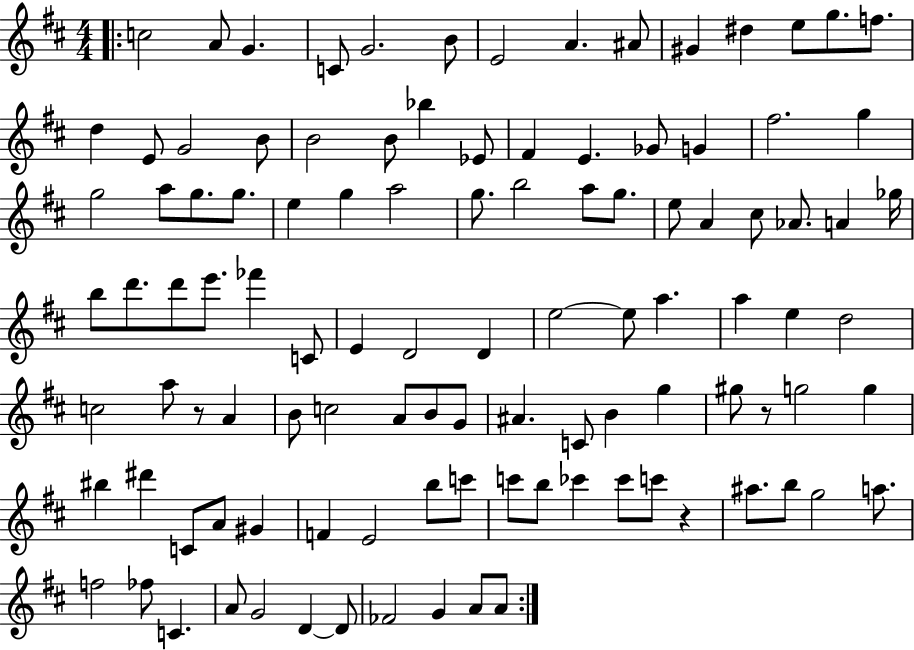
C5/h A4/e G4/q. C4/e G4/h. B4/e E4/h A4/q. A#4/e G#4/q D#5/q E5/e G5/e. F5/e. D5/q E4/e G4/h B4/e B4/h B4/e Bb5/q Eb4/e F#4/q E4/q. Gb4/e G4/q F#5/h. G5/q G5/h A5/e G5/e. G5/e. E5/q G5/q A5/h G5/e. B5/h A5/e G5/e. E5/e A4/q C#5/e Ab4/e. A4/q Gb5/s B5/e D6/e. D6/e E6/e. Fb6/q C4/e E4/q D4/h D4/q E5/h E5/e A5/q. A5/q E5/q D5/h C5/h A5/e R/e A4/q B4/e C5/h A4/e B4/e G4/e A#4/q. C4/e B4/q G5/q G#5/e R/e G5/h G5/q B#5/q D#6/q C4/e A4/e G#4/q F4/q E4/h B5/e C6/e C6/e B5/e Cb6/q Cb6/e C6/e R/q A#5/e. B5/e G5/h A5/e. F5/h Fb5/e C4/q. A4/e G4/h D4/q D4/e Fb4/h G4/q A4/e A4/e